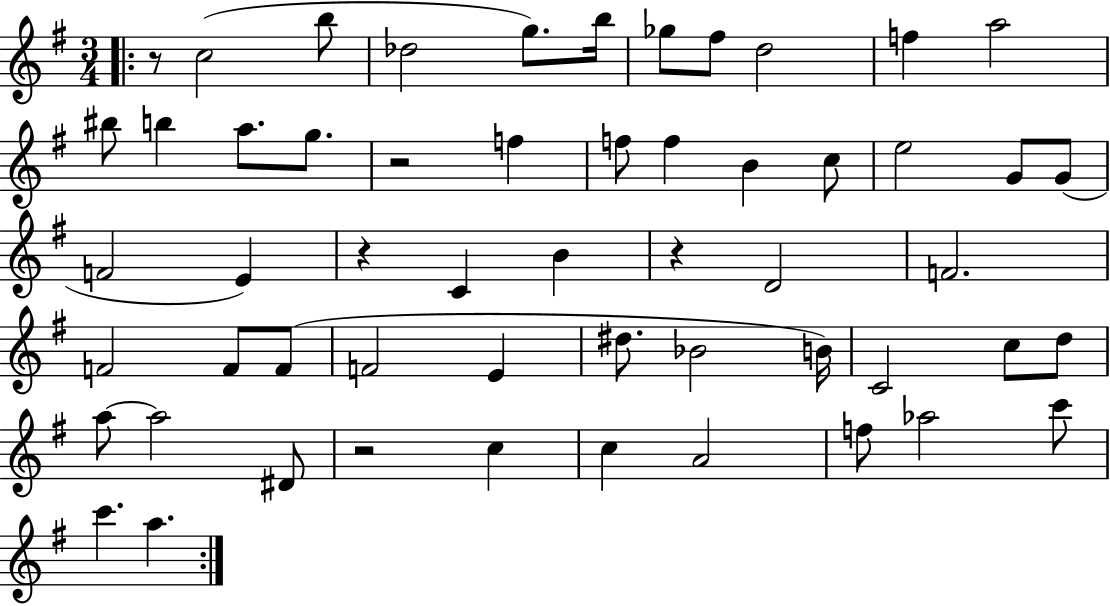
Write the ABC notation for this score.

X:1
T:
M:3/4
L:1/8
K:G
|: z (c4 b | _d4 g3/2) b/2 | _g f d4 | =f2 a4 |
^b =b2 a3/2 g3/2 | z4 =f2 | =f =f2 B2 c | e4 G (G |
=F4 E2) | z2 C2 B2 | z2 D4 | =F6 |
=F4 =F (=F | =F4 E2 | ^d3/2 _B4 =B/2) | C4 c d |
a- a4 ^D | z4 c2 | c2 A4 | =f _a4 c' |
c'3 a3 :|